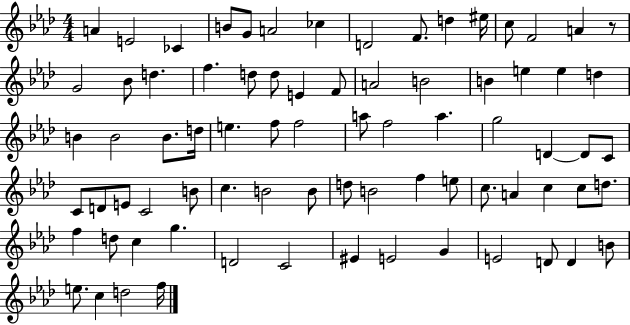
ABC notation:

X:1
T:
M:4/4
L:1/8
K:Ab
=A2 =E4 _C2 | =B G =A4 _c2 | =D4 F3/2 =d2 ^e/2 | c F4 =A2 z |
G4 B =d3 | f3 =d =d =E2 F | =A4 =B4 | =B2 =e2 =e2 =d2 |
=B2 =B4 =B3/2 =d/2 | =e3 f f4 | =a f4 =a3 | g4 =D2- =D C |
C =D =E C4 =B | c3 =B4 =B | =d =B4 f2 =e | c3/2 =A2 c2 c =d3/2 |
f2 =d c2 g3 | =D4 C4 | ^E2 =E4 G2 | =E4 =D =D2 =B |
=e3/2 c2 =d4 f/2 |]